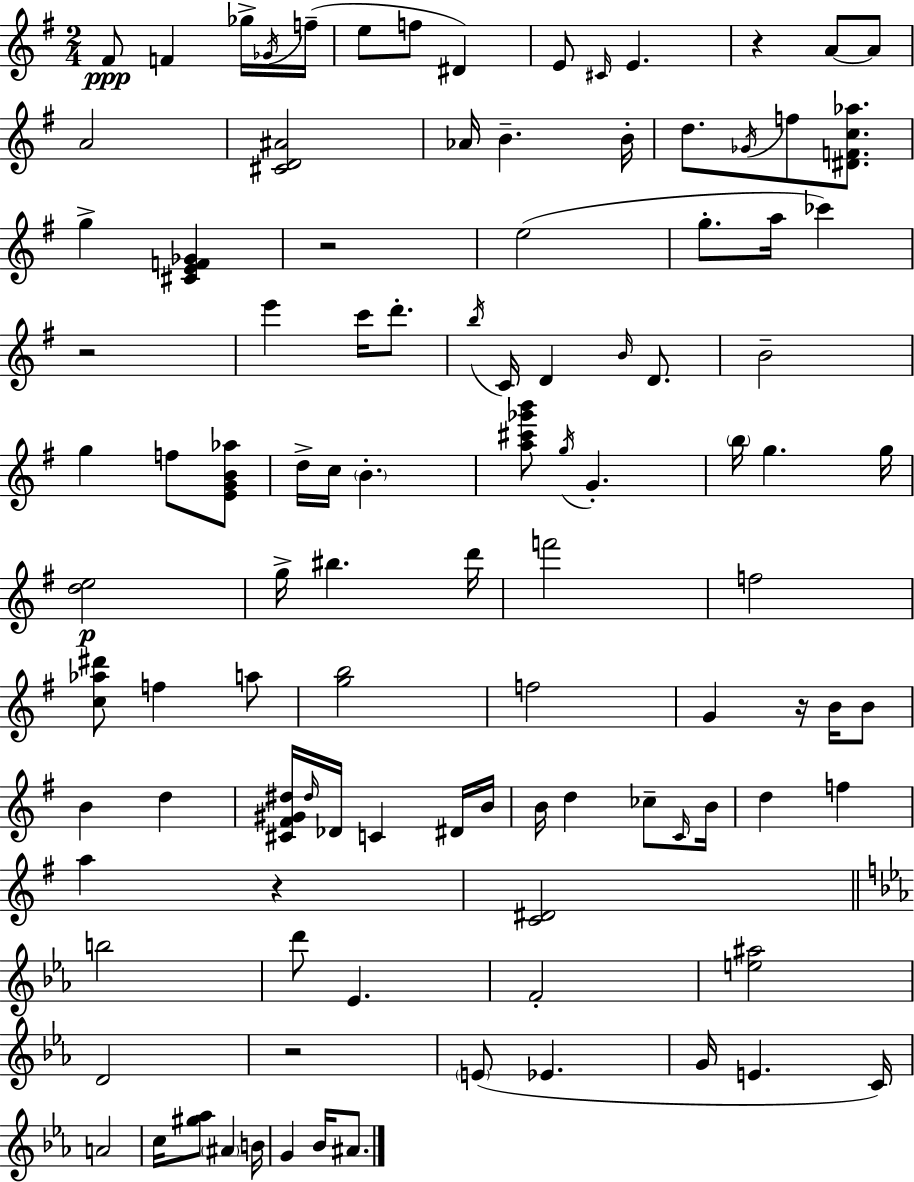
{
  \clef treble
  \numericTimeSignature
  \time 2/4
  \key e \minor
  fis'8\ppp f'4 ges''16-> \acciaccatura { ges'16 }( f''16-- | e''8 f''8 dis'4) | e'8 \grace { cis'16 } e'4. | r4 a'8~ a'8 | \break a'2 | <cis' d' ais'>2 | aes'16 b'4.-- b'16-. | d''8. \acciaccatura { ges'16 } f''8 <dis' f' c'' aes''>8. | \break g''4-> <cis' e' f' ges'>4 | r2 | e''2( | g''8.-. a''16 ces'''4) | \break r2 | e'''4 c'''16 d'''8.-. | \acciaccatura { b''16 } c'16 d'4 \grace { b'16 } d'8. | b'2-- | \break g''4 f''8 <e' g' b' aes''>8 | d''16-> c''16 \parenthesize b'4.-. | <a'' cis''' ges''' b'''>8 \acciaccatura { g''16 } g'4.-. | \parenthesize b''16 g''4. g''16 | \break <d'' e''>2\p | g''16-> bis''4. d'''16 | f'''2 | f''2 | \break <c'' aes'' dis'''>8 f''4 a''8 | <g'' b''>2 | f''2 | g'4 r16 b'16 b'8 | \break b'4 d''4 | <cis' fis' gis' dis''>16 \grace { dis''16 } des'16 c'4 dis'16 b'16 | b'16 d''4 ces''8-- \grace { c'16 } b'16 | d''4 f''4 | \break a''4 r4 | <c' dis'>2 | \bar "||" \break \key c \minor b''2 | d'''8 ees'4. | f'2-. | <e'' ais''>2 | \break d'2 | r2 | \parenthesize e'8( ees'4. | g'16 e'4. c'16) | \break a'2 | c''16 <gis'' aes''>8 \parenthesize ais'4 b'16 | g'4 bes'16 ais'8. | \bar "|."
}